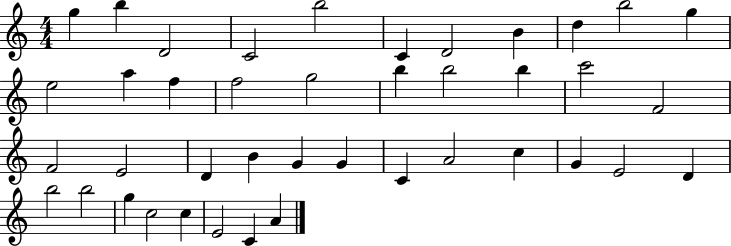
X:1
T:
M:4/4
L:1/8
K:C
g2 b2 D4 | C4 b4 | C2 D4 B2 | d2 b4 g2 |
e4 a2 f2 | f4 g4 | b2 b4 b2 | c'4 F4 |
F4 E4 | D2 B2 G2 G2 | C2 A4 c2 | G2 E4 D2 |
b4 b4 | g2 c4 c2 | E4 C2 A2 |]